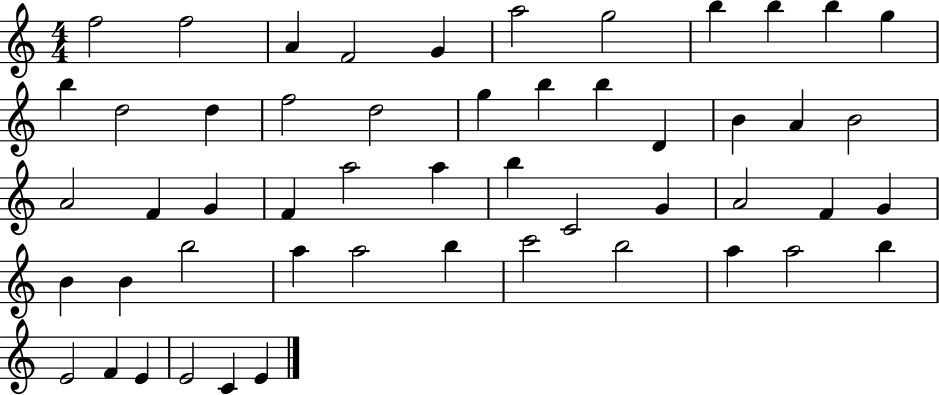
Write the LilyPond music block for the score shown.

{
  \clef treble
  \numericTimeSignature
  \time 4/4
  \key c \major
  f''2 f''2 | a'4 f'2 g'4 | a''2 g''2 | b''4 b''4 b''4 g''4 | \break b''4 d''2 d''4 | f''2 d''2 | g''4 b''4 b''4 d'4 | b'4 a'4 b'2 | \break a'2 f'4 g'4 | f'4 a''2 a''4 | b''4 c'2 g'4 | a'2 f'4 g'4 | \break b'4 b'4 b''2 | a''4 a''2 b''4 | c'''2 b''2 | a''4 a''2 b''4 | \break e'2 f'4 e'4 | e'2 c'4 e'4 | \bar "|."
}